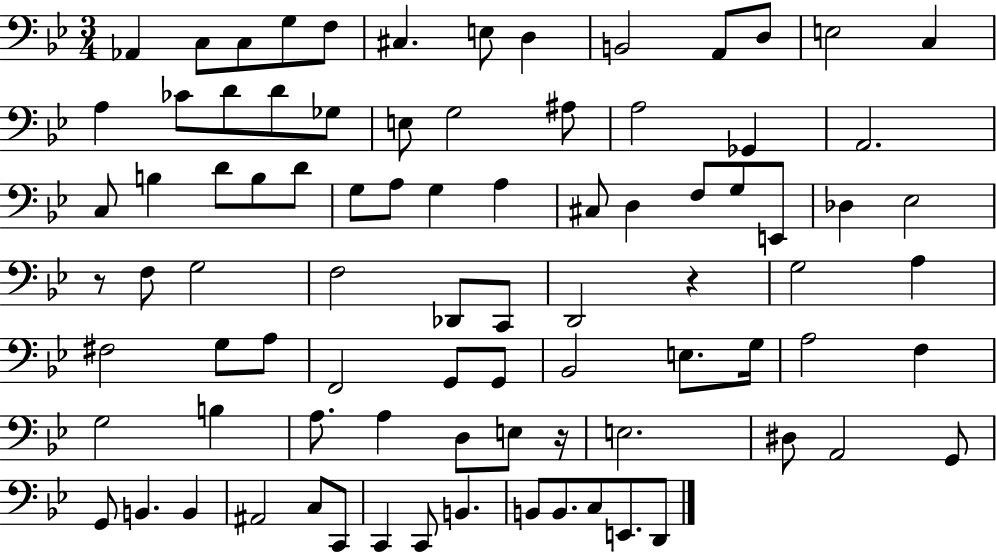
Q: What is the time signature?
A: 3/4